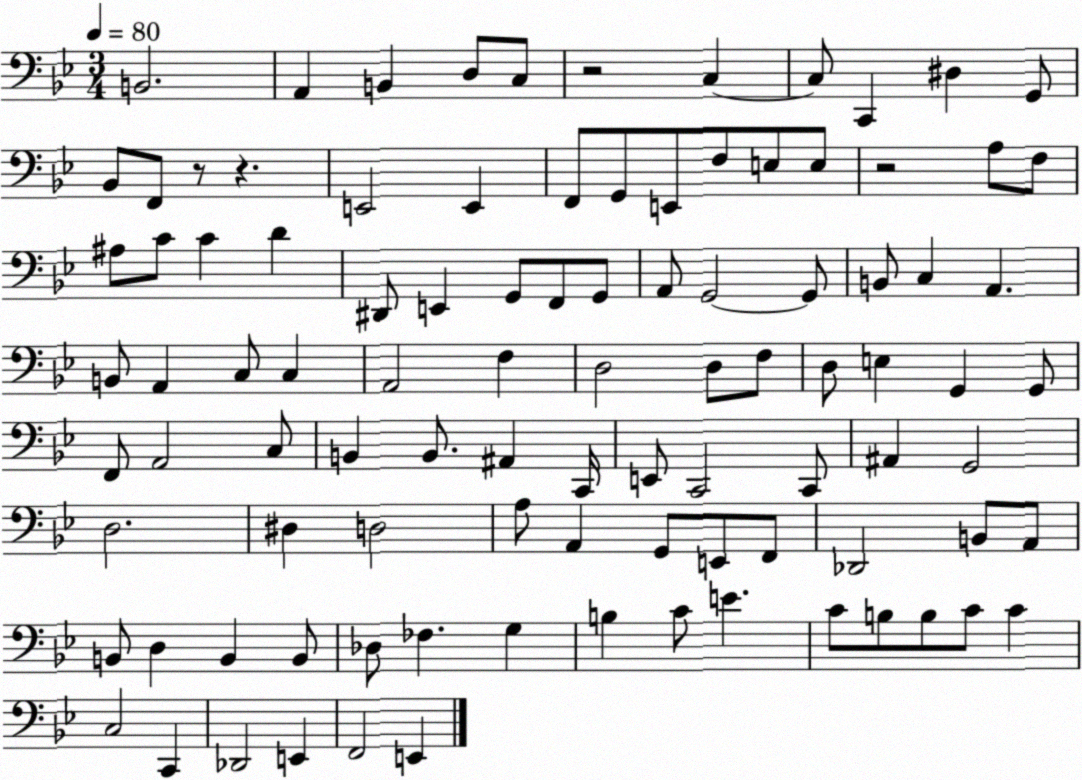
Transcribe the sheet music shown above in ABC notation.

X:1
T:
M:3/4
L:1/8
Q:1/4=80
K:Bb clef=bass
=B,,6 | A,,2 =B,,2 D, C, | z4 C,2- | C, C,,2 ^D,2 G,, |
B,, F,, z z3 | =E,,4 =E,,2 | F,, G,, =E,, F, =E, =E, | z4 A, F, |
^A, C C2 D2 | ^D,, =E,,2 G,, F,, G,, | A,, G,,4- G,, | =B,, C,2 A,,3 |
=B,, A,,2 C, C,2 | A,,4 F,2 | D,4 D, F, | D, =E,2 G,,2 G,, |
F,, A,,4 C, | =B,,2 =B,,3/2 ^A,,2 C,,/2 | =E,, C,,4 C,, | ^A,,2 G,,4 |
D,6 | ^D,2 =D,4 | A, A,,2 G,, =E,, F,, | _D,,4 =B,, A,, |
=B,, D,2 =B,,2 =B,, | _D, _F,3 G,2 | =B,2 C =E3 | C =B, =B, C C2 |
C,4 C,,2 | _D,,4 =E,,2 | F,,4 =E,,2 |]